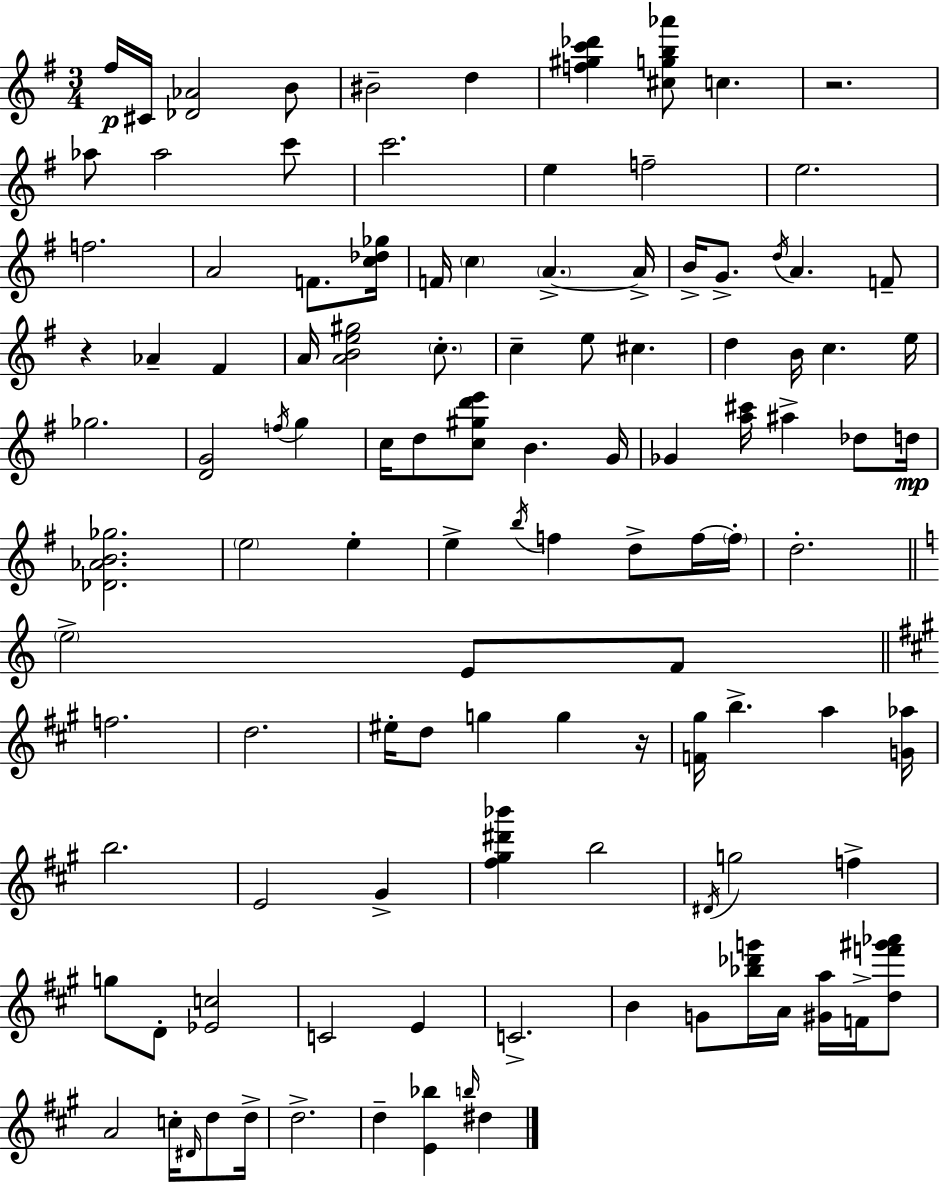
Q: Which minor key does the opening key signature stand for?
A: E minor